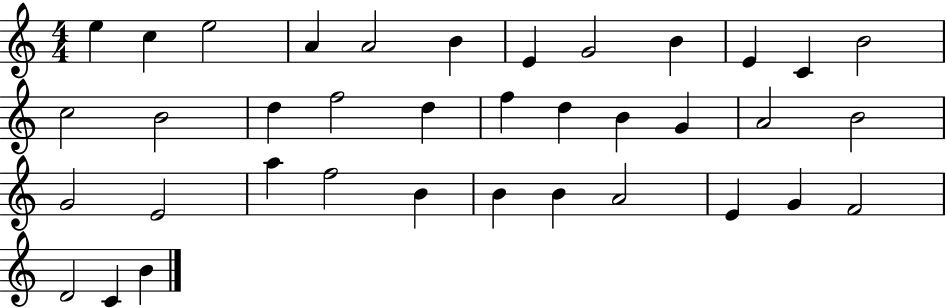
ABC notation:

X:1
T:
M:4/4
L:1/8
K:C
e2 c2 e4 | A2 A4 B2 | E2 G4 B2 | E2 C2 B4 |
c4 B4 | d2 f4 d2 | f2 d2 B2 G2 | A4 B4 |
G4 E4 | a2 f4 B2 | B2 B2 A4 | E2 G2 F4 |
D4 C2 B2 |]